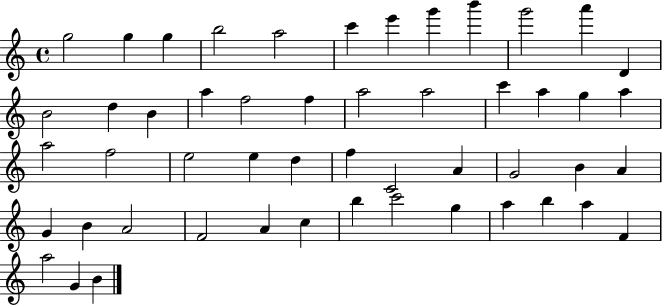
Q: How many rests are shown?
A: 0